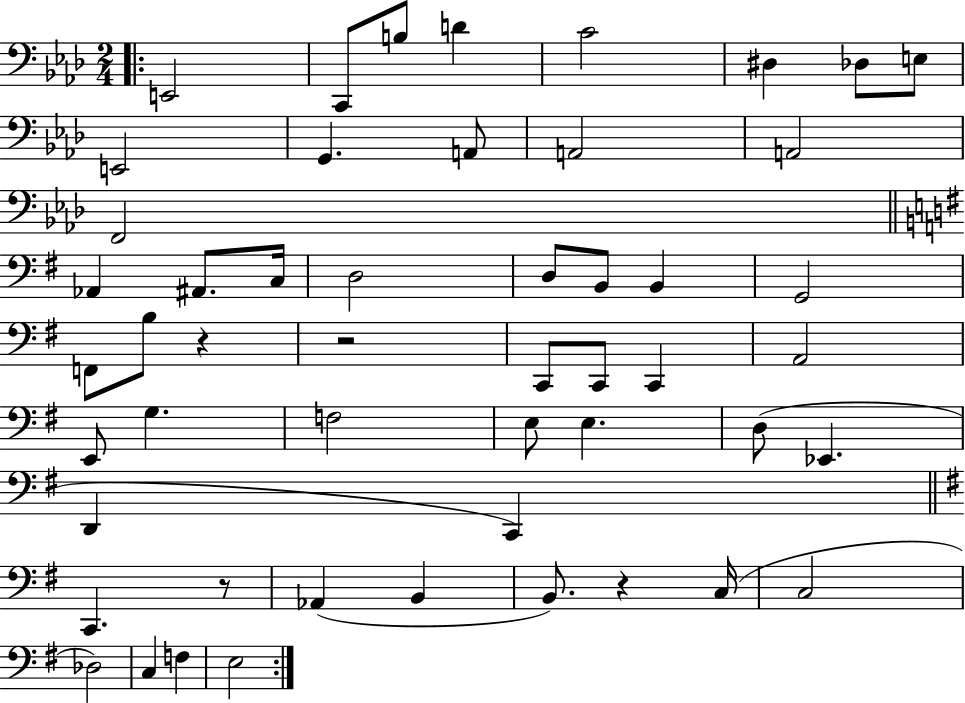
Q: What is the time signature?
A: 2/4